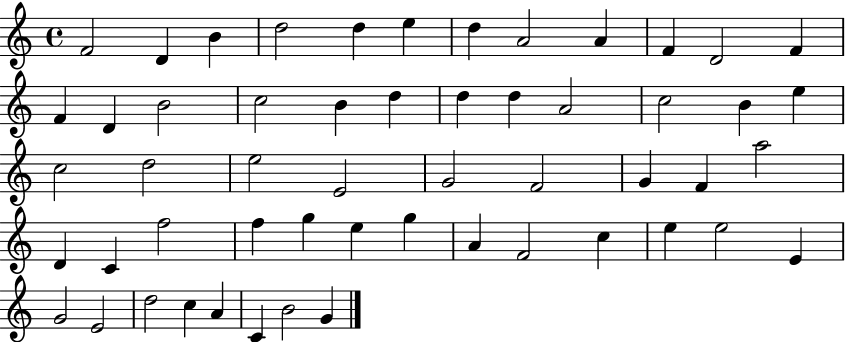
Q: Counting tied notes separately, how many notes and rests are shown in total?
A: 54